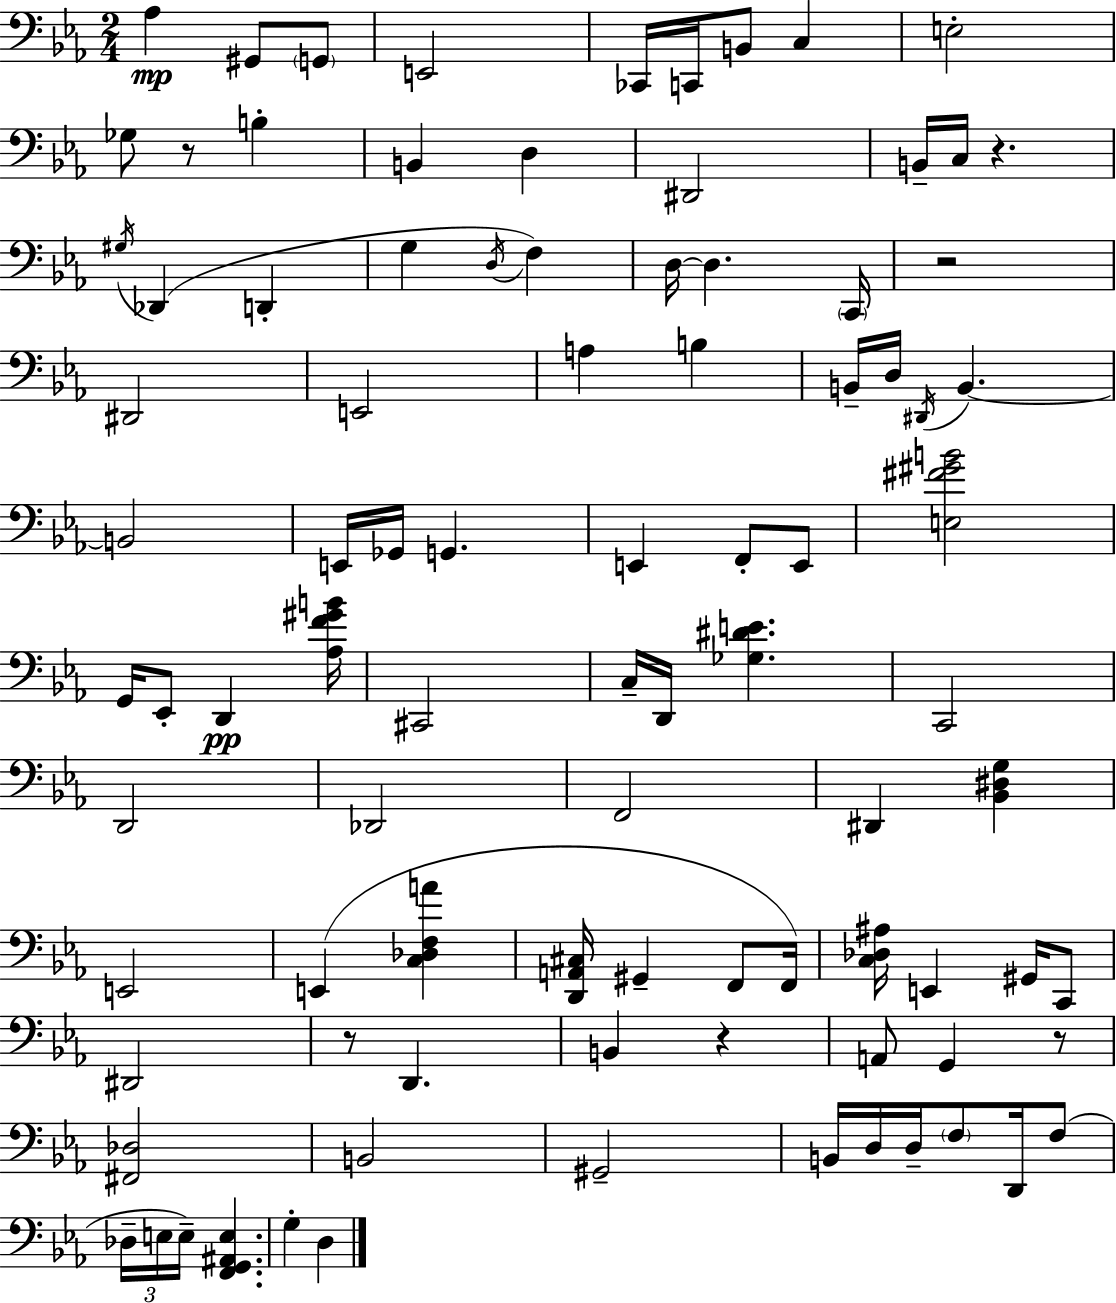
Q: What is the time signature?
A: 2/4